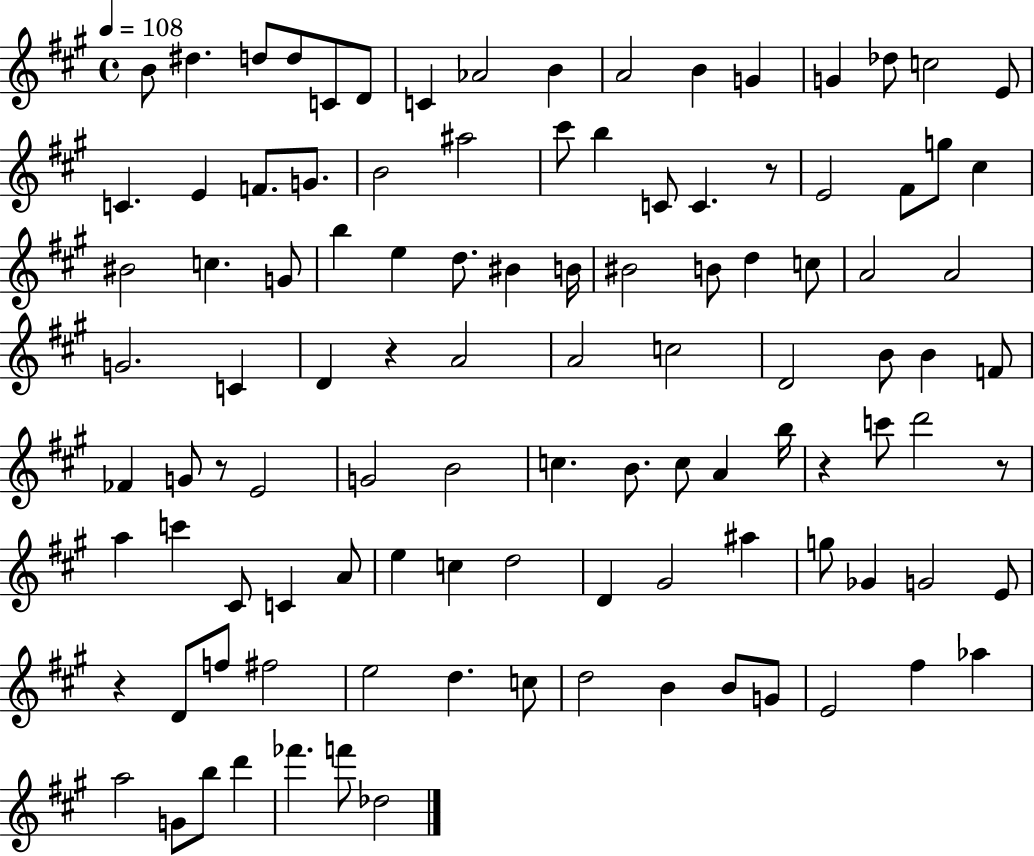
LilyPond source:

{
  \clef treble
  \time 4/4
  \defaultTimeSignature
  \key a \major
  \tempo 4 = 108
  b'8 dis''4. d''8 d''8 c'8 d'8 | c'4 aes'2 b'4 | a'2 b'4 g'4 | g'4 des''8 c''2 e'8 | \break c'4. e'4 f'8. g'8. | b'2 ais''2 | cis'''8 b''4 c'8 c'4. r8 | e'2 fis'8 g''8 cis''4 | \break bis'2 c''4. g'8 | b''4 e''4 d''8. bis'4 b'16 | bis'2 b'8 d''4 c''8 | a'2 a'2 | \break g'2. c'4 | d'4 r4 a'2 | a'2 c''2 | d'2 b'8 b'4 f'8 | \break fes'4 g'8 r8 e'2 | g'2 b'2 | c''4. b'8. c''8 a'4 b''16 | r4 c'''8 d'''2 r8 | \break a''4 c'''4 cis'8 c'4 a'8 | e''4 c''4 d''2 | d'4 gis'2 ais''4 | g''8 ges'4 g'2 e'8 | \break r4 d'8 f''8 fis''2 | e''2 d''4. c''8 | d''2 b'4 b'8 g'8 | e'2 fis''4 aes''4 | \break a''2 g'8 b''8 d'''4 | fes'''4. f'''8 des''2 | \bar "|."
}